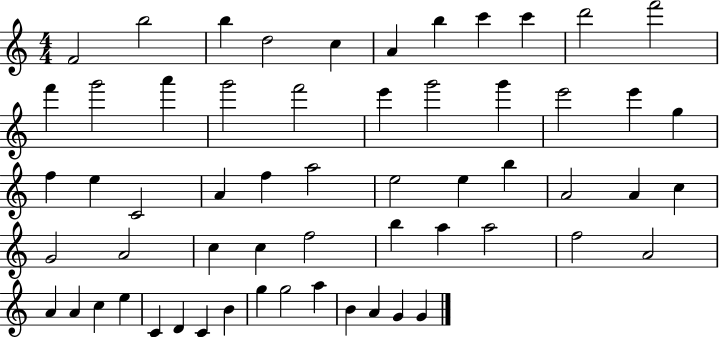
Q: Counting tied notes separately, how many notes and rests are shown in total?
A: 59